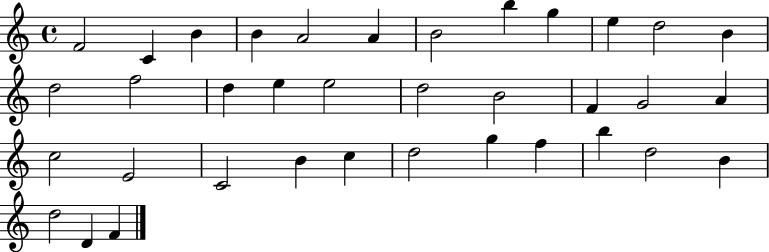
{
  \clef treble
  \time 4/4
  \defaultTimeSignature
  \key c \major
  f'2 c'4 b'4 | b'4 a'2 a'4 | b'2 b''4 g''4 | e''4 d''2 b'4 | \break d''2 f''2 | d''4 e''4 e''2 | d''2 b'2 | f'4 g'2 a'4 | \break c''2 e'2 | c'2 b'4 c''4 | d''2 g''4 f''4 | b''4 d''2 b'4 | \break d''2 d'4 f'4 | \bar "|."
}